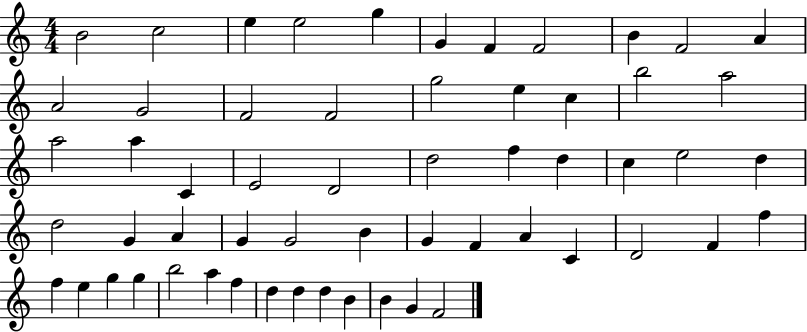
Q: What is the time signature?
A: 4/4